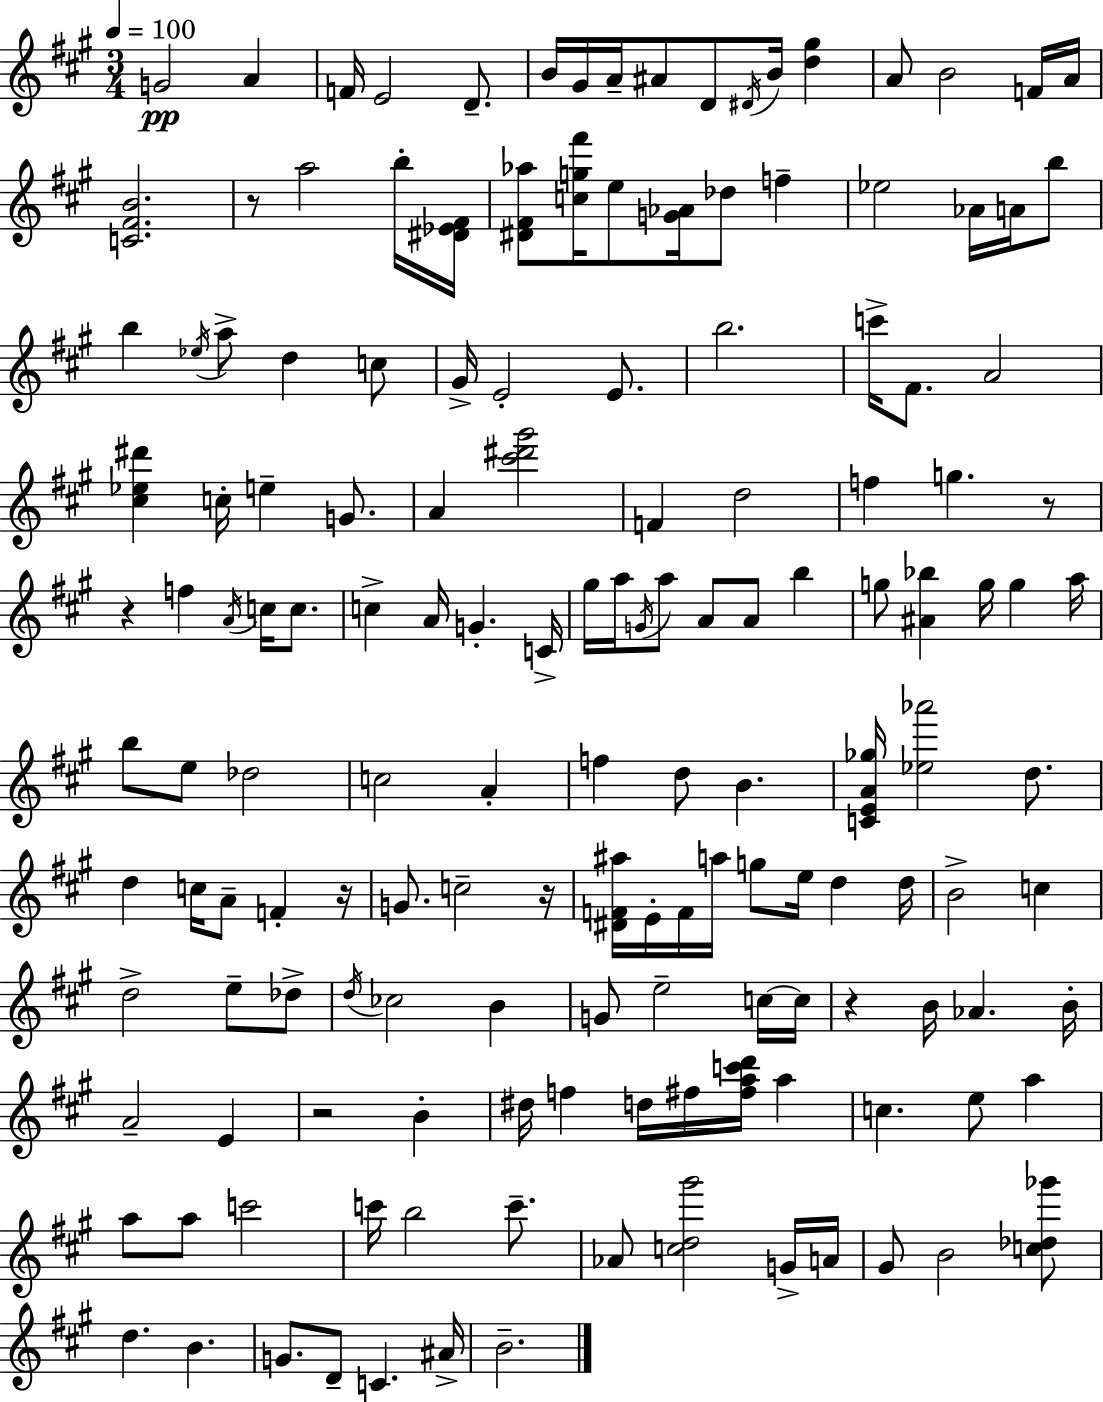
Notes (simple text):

G4/h A4/q F4/s E4/h D4/e. B4/s G#4/s A4/s A#4/e D4/e {D#4/s} B4/s [D5,G#5]/q A4/e B4/h F4/s A4/s [C4,F#4,B4]/h. R/e A5/h B5/s [D#4,Eb4,F#4]/s [D#4,F#4,Ab5]/e [C5,G5,F#6]/s E5/e [G4,Ab4]/s Db5/e F5/q Eb5/h Ab4/s A4/s B5/e B5/q {Eb5/s} A5/e D5/q C5/e G#4/s E4/h E4/e. B5/h. C6/s F#4/e. A4/h [C#5,Eb5,D#6]/q C5/s E5/q G4/e. A4/q [C#6,D#6,G#6]/h F4/q D5/h F5/q G5/q. R/e R/q F5/q {A4/s} C5/s C5/e. C5/q A4/s G4/q. C4/s G#5/s A5/s {G4/s} A5/e A4/e A4/e B5/q G5/e [A#4,Bb5]/q G5/s G5/q A5/s B5/e E5/e Db5/h C5/h A4/q F5/q D5/e B4/q. [C4,E4,A4,Gb5]/s [Eb5,Ab6]/h D5/e. D5/q C5/s A4/e F4/q R/s G4/e. C5/h R/s [D#4,F4,A#5]/s E4/s F4/s A5/s G5/e E5/s D5/q D5/s B4/h C5/q D5/h E5/e Db5/e {D5/s} Cb5/h B4/q G4/e E5/h C5/s C5/s R/q B4/s Ab4/q. B4/s A4/h E4/q R/h B4/q D#5/s F5/q D5/s F#5/s [F#5,A5,C6,D6]/s A5/q C5/q. E5/e A5/q A5/e A5/e C6/h C6/s B5/h C6/e. Ab4/e [C5,D5,G#6]/h G4/s A4/s G#4/e B4/h [C5,Db5,Gb6]/e D5/q. B4/q. G4/e. D4/e C4/q. A#4/s B4/h.